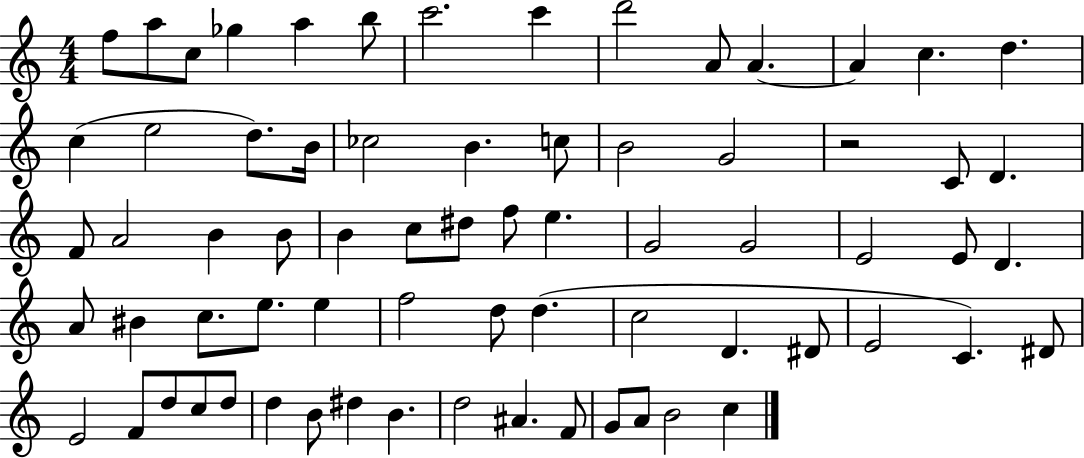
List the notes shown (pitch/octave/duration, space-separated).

F5/e A5/e C5/e Gb5/q A5/q B5/e C6/h. C6/q D6/h A4/e A4/q. A4/q C5/q. D5/q. C5/q E5/h D5/e. B4/s Cb5/h B4/q. C5/e B4/h G4/h R/h C4/e D4/q. F4/e A4/h B4/q B4/e B4/q C5/e D#5/e F5/e E5/q. G4/h G4/h E4/h E4/e D4/q. A4/e B#4/q C5/e. E5/e. E5/q F5/h D5/e D5/q. C5/h D4/q. D#4/e E4/h C4/q. D#4/e E4/h F4/e D5/e C5/e D5/e D5/q B4/e D#5/q B4/q. D5/h A#4/q. F4/e G4/e A4/e B4/h C5/q